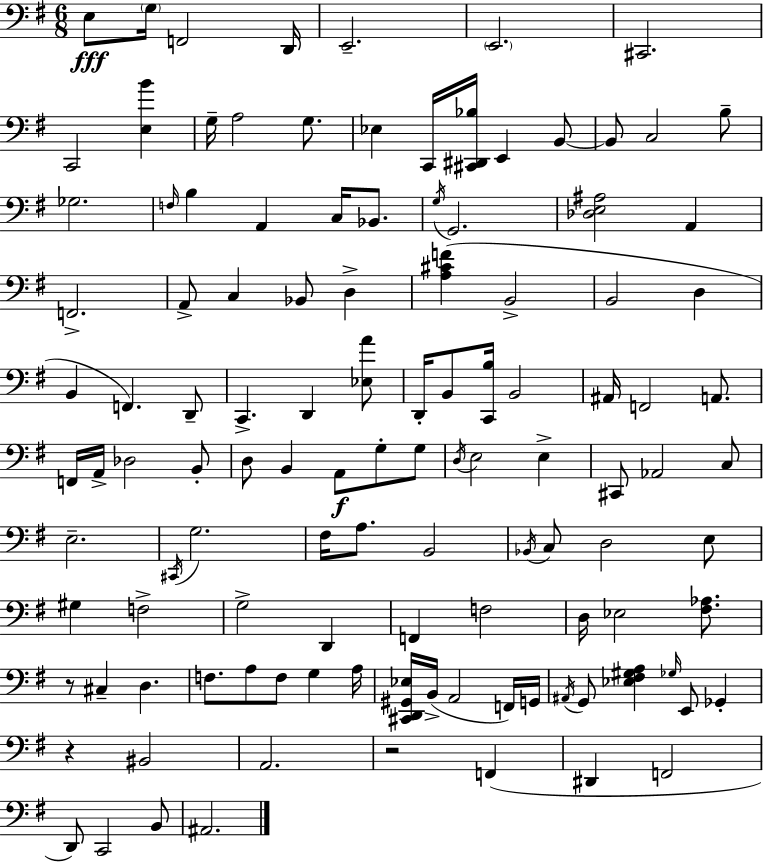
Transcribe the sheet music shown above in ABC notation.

X:1
T:
M:6/8
L:1/8
K:G clef=bass
!fff!E, G,/2 =F,,4 D,,/2 | !tenuto!E,,6 | E,,6 | ^C,,6 |
C,,4 [E,B]2 | !tenuto!G,/2 A,4 G,3/2 | _E,2 C,,/2 [^C,,^D,,_B,]/2 =E,,2 =B,,- | B,, C,4 !tenuto!B, |
_G,6 | {=F,/2} B,2 A,,2 C,/2 _B,,3/2 | {/G,/2} G,,6 | [_D,E,^A,]4 =A,,2 |
!accent!=F,,6 | !accent!A,, C,2 _B,, !accent!D,2 | ([A,^C=F]2 !accent!B,,4 | B,,4 D,2 |
B,,2 =F,,3) !tenuto!D,, | !accent!C,,3 D,,2 [_E,A] | .D,,/2 B,, [C,,B,]/2 B,,4 | ^A,,/2 =F,,4 =A,,3/2 |
=F,,/2 !accent!A,,/2 _D,4 .B,, | D, B,,2 !f!A,, .G, G, | {/D,/2} E,4 !accent!E,2 | ^C,, _A,,4 =C, |
!tenuto!E,6 | {/^C,,/2} G,6 | F,/2 A,3/2 B,,4 | {/_B,,/2} C, D,4 E, |
^G,2 !accent!=F,4 | !accent!G,4 D,,2 | =F,,2 =F,4 | D,/2 _E,4 [F,_A,]3/2 |
z !tenuto!^C,2 D,3 | =F,3/2 A, =F, G,2 A,/2 | [^C,,D,,^G,,_E,]/2 (!accent!B,,/2 A,,4 =F,,/2) =G,,/2 | {/^A,,/2} G,, [_E,F,^G,=A,]2 {_G,/2} =E,, ._G,,2 |
z2 ^B,,4 | A,,6 | z4 (=F,,2 | ^D,,2 =F,,4 |
D,,) C,,4 B,, | ^A,,6 |]